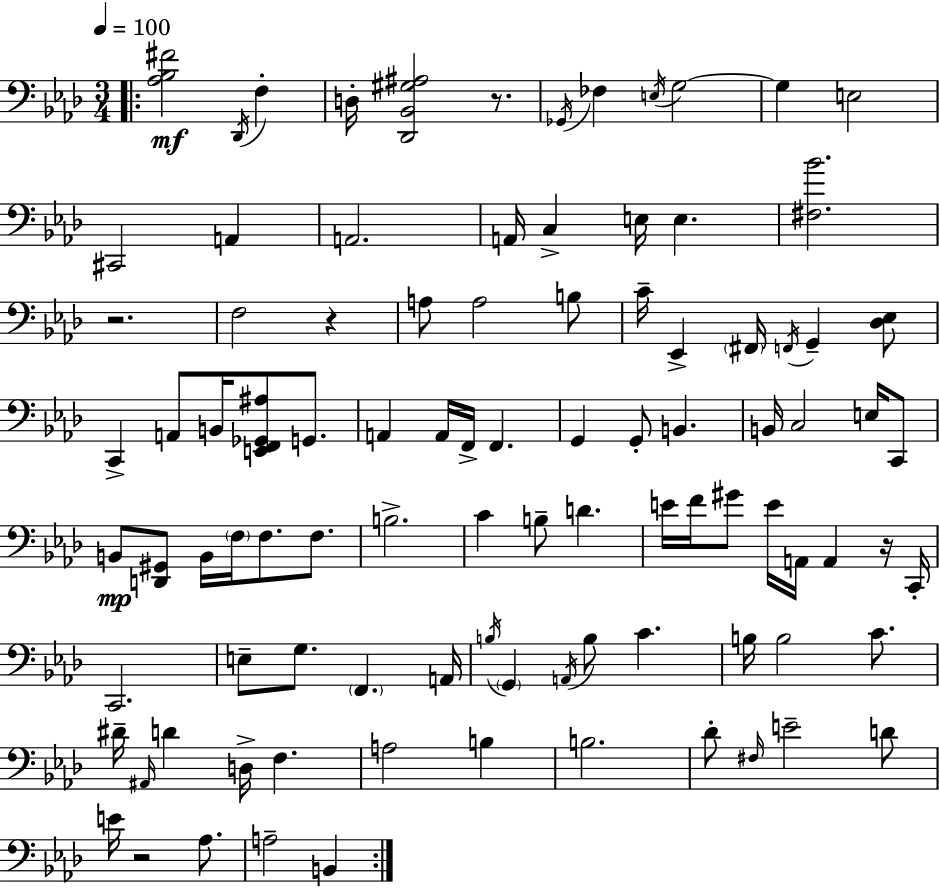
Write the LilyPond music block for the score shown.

{
  \clef bass
  \numericTimeSignature
  \time 3/4
  \key f \minor
  \tempo 4 = 100
  \repeat volta 2 { \bar ".|:" <aes bes fis'>2\mf \acciaccatura { des,16 } f4-. | d16-. <des, bes, gis ais>2 r8. | \acciaccatura { ges,16 } fes4 \acciaccatura { e16 } g2~ | g4 e2 | \break cis,2 a,4 | a,2. | a,16 c4-> e16 e4. | <fis bes'>2. | \break r2. | f2 r4 | a8 a2 b8 | c'16-- ees,4-> \parenthesize fis,16 \acciaccatura { f,16 } g,4-- <des ees>8 | \break c,4-> a,8 b,16 <e, f, ges, ais>8 g,8. | a,4 a,16 f,16-> f,4. | g,4 g,8-. b,4. | b,16 c2 e16 c,8 | \break b,8\mp <d, gis,>8 b,16 \parenthesize f16 f8. f8. | b2.-> | c'4 b8-- d'4. | e'16 f'16 gis'8 e'16 a,16 a,4 r16 c,16-. | \break c,2. | e8-- g8. \parenthesize f,4. a,16 | \acciaccatura { b16 } \parenthesize g,4 \acciaccatura { a,16 } b8 c'4. | b16 b2 c'8. | \break dis'16-- \grace { ais,16 } d'4 d16-> f4. | a2 b4 | b2. | des'8-. \grace { fis16 } e'2-- d'8 | \break e'16 r2 aes8. | a2-- b,4 | }
}